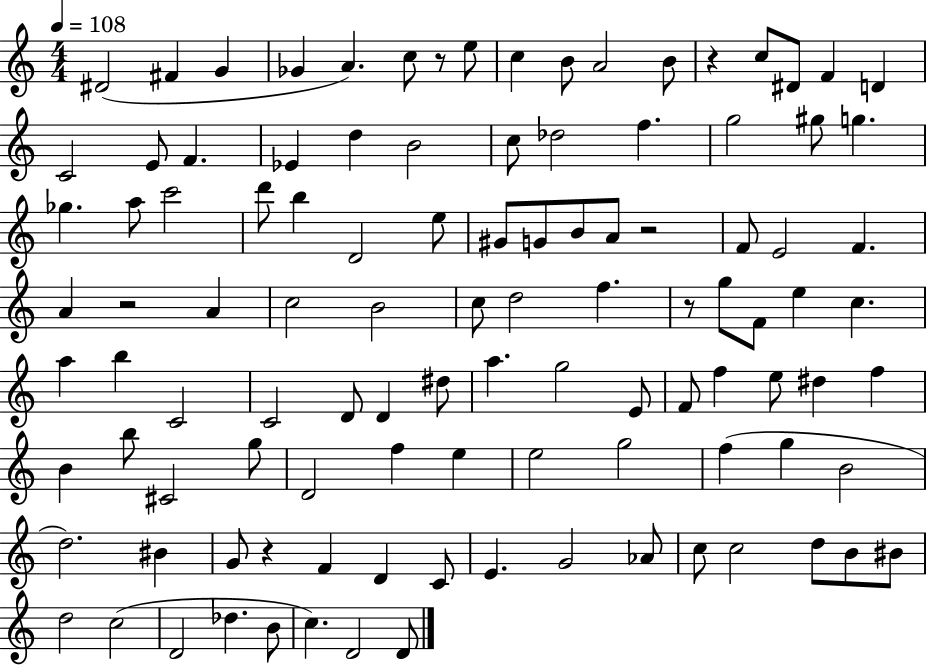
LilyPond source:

{
  \clef treble
  \numericTimeSignature
  \time 4/4
  \key c \major
  \tempo 4 = 108
  dis'2( fis'4 g'4 | ges'4 a'4.) c''8 r8 e''8 | c''4 b'8 a'2 b'8 | r4 c''8 dis'8 f'4 d'4 | \break c'2 e'8 f'4. | ees'4 d''4 b'2 | c''8 des''2 f''4. | g''2 gis''8 g''4. | \break ges''4. a''8 c'''2 | d'''8 b''4 d'2 e''8 | gis'8 g'8 b'8 a'8 r2 | f'8 e'2 f'4. | \break a'4 r2 a'4 | c''2 b'2 | c''8 d''2 f''4. | r8 g''8 f'8 e''4 c''4. | \break a''4 b''4 c'2 | c'2 d'8 d'4 dis''8 | a''4. g''2 e'8 | f'8 f''4 e''8 dis''4 f''4 | \break b'4 b''8 cis'2 g''8 | d'2 f''4 e''4 | e''2 g''2 | f''4( g''4 b'2 | \break d''2.) bis'4 | g'8 r4 f'4 d'4 c'8 | e'4. g'2 aes'8 | c''8 c''2 d''8 b'8 bis'8 | \break d''2 c''2( | d'2 des''4. b'8 | c''4.) d'2 d'8 | \bar "|."
}